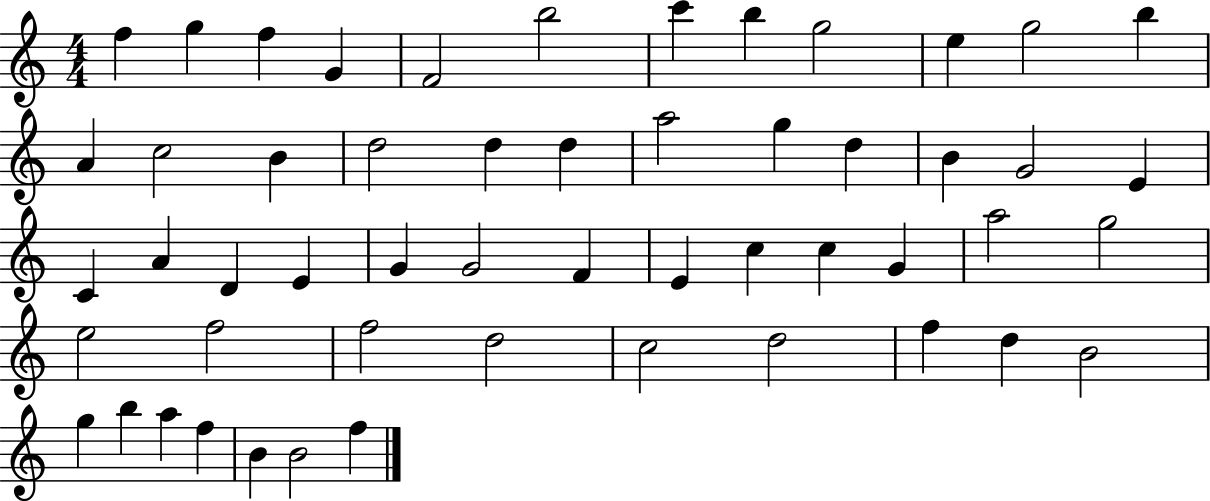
{
  \clef treble
  \numericTimeSignature
  \time 4/4
  \key c \major
  f''4 g''4 f''4 g'4 | f'2 b''2 | c'''4 b''4 g''2 | e''4 g''2 b''4 | \break a'4 c''2 b'4 | d''2 d''4 d''4 | a''2 g''4 d''4 | b'4 g'2 e'4 | \break c'4 a'4 d'4 e'4 | g'4 g'2 f'4 | e'4 c''4 c''4 g'4 | a''2 g''2 | \break e''2 f''2 | f''2 d''2 | c''2 d''2 | f''4 d''4 b'2 | \break g''4 b''4 a''4 f''4 | b'4 b'2 f''4 | \bar "|."
}